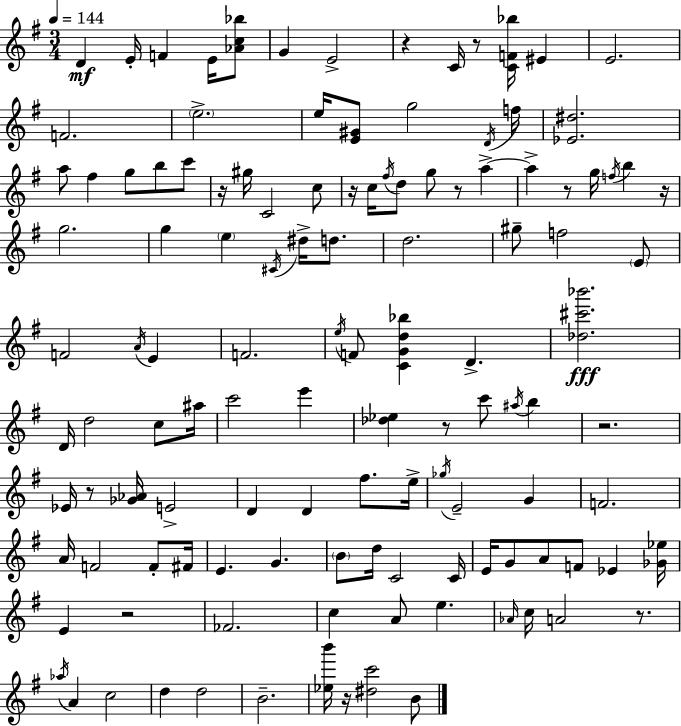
{
  \clef treble
  \numericTimeSignature
  \time 3/4
  \key g \major
  \tempo 4 = 144
  d'4\mf e'16-. f'4 e'16 <aes' c'' bes''>8 | g'4 e'2-> | r4 c'16 r8 <c' f' bes''>16 eis'4 | e'2. | \break f'2. | \parenthesize e''2.-> | e''16 <e' gis'>8 g''2 \acciaccatura { d'16 } f''16 | <ees' dis''>2. | \break a''8 fis''4 g''8 b''8 c'''8 | r16 gis''16 c'2 c''8 | r16 c''16 \acciaccatura { fis''16 } d''8 g''8 r8 a''4->~ | a''4-> r8 g''16 \acciaccatura { f''16 } b''4 r16 | \break g''2. | g''4 \parenthesize e''4 \acciaccatura { cis'16 } dis''16-> d''8. | d''2. | gis''8-- f''2 \parenthesize e'8 | \break f'2 \acciaccatura { a'16 } e'4 | f'2. | \acciaccatura { e''16 } f'8 <c' g' d'' bes''>4 d'4.-> | <des'' cis''' bes'''>2.\fff | \break d'16 d''2 c''8 ais''16 | c'''2 e'''4 | <des'' ees''>4 r8 c'''8 \acciaccatura { ais''16 } b''4 | r2. | \break ees'16 r8 <ges' aes'>16 e'2-> | d'4 d'4 fis''8. e''16-> | \acciaccatura { ges''16 } e'2-- g'4 | f'2. | \break a'16 f'2 f'8-. fis'16 | e'4. g'4. | \parenthesize b'8 d''16 c'2 c'16 | e'16 g'8 a'8 f'8 ees'4 <ges' ees''>16 | \break e'4 r2 | fes'2. | c''4 a'8 e''4. | \grace { aes'16 } c''16 a'2 r8. | \break \acciaccatura { aes''16 } a'4 c''2 | d''4 d''2 | b'2.-- | <ees'' b'''>16 r16 <dis'' c'''>2 b'8 | \break \bar "|."
}